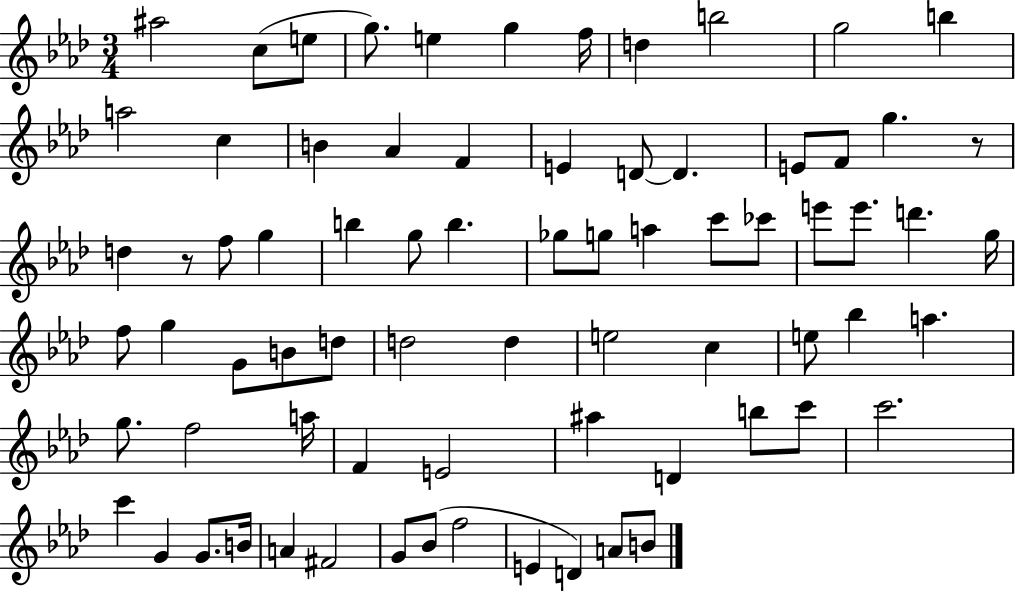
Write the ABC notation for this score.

X:1
T:
M:3/4
L:1/8
K:Ab
^a4 (c =e | g3/2) =e2 g2 f/2 | =d2 =b4 | g4 =b2 |
=a4 c2 | =B2 A2 F2 | =E2 =D- =D3 | =E F g3 z |
=d2 z f g2 | =b2 g =b3 | _g =g =a2 c' _c' | =e' =e'3/2 =d'3 g/2 |
f g2 G =B =d | =d4 =d2 | =e4 c2 | =e b2 =a3 |
g3/2 f4 =a/2 | F2 =E4 | ^a2 =D2 =b c' | c'6 |
c'2 G2 G3/2 =B/2 | =A2 ^F4 | G (B f4 | =E2 =D2) =A =B |]